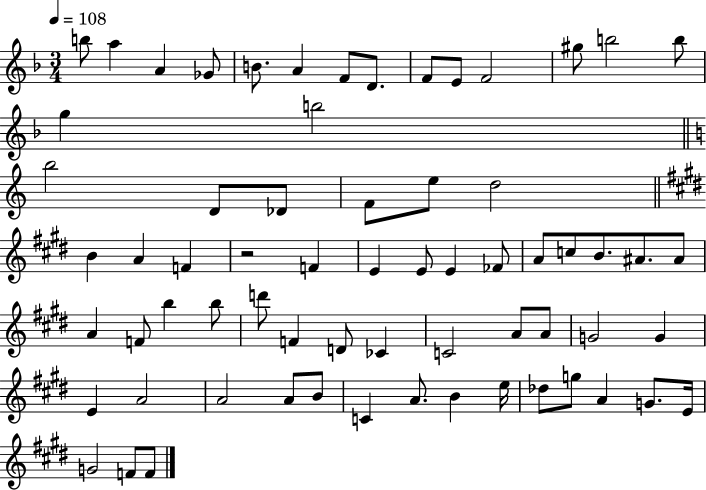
X:1
T:
M:3/4
L:1/8
Q:1/4=108
K:F
=b a2 A2 _G | =B3/2 A2 F D3/2 | F E F4 | ^g =b4 =b |
g2 =b4 ||
K:C
b4 D _D | F e d4 ||
K:E
B2 A2 =F2 | z4 =F2 | E2 E E2 _F | A =c B3/2 ^A3/2 ^A |
A2 =F b2 b | =d' =F2 =D _C2 | =C4 A A | =G4 =G2 |
E2 A4 | A4 A B | =C2 A3/2 B2 e/2 | _d =g A2 =G3/2 E/2 |
=G4 =F =F |]